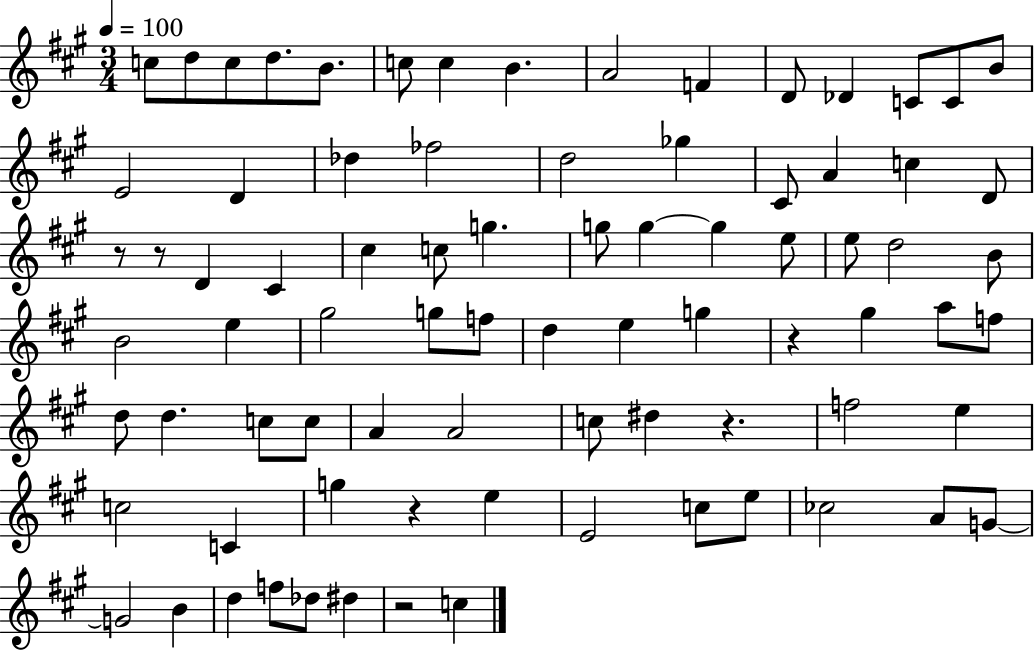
X:1
T:
M:3/4
L:1/8
Q:1/4=100
K:A
=c d =c d3/2 B3/2 | =c =c2 B3 | A4 =F2 | D _D2 =C =C B |
E4 D2 | _d2 _f4 | d4 _g2 | C A2 =c2 D |
z z D2 C2 | c2 =c =g3 | =g =g2- =g2 e | e d4 B |
B4 e2 | g4 =g =f | d2 e2 =g2 | z2 g2 a =f |
d d3 =c =c | A2 A4 | =c ^d2 z3 | =f4 e2 |
=c4 =C2 | =g2 z2 e2 | E4 =c e | _c4 A =G- |
=G4 B2 | d2 =f _d ^d2 | z4 =c2 |]